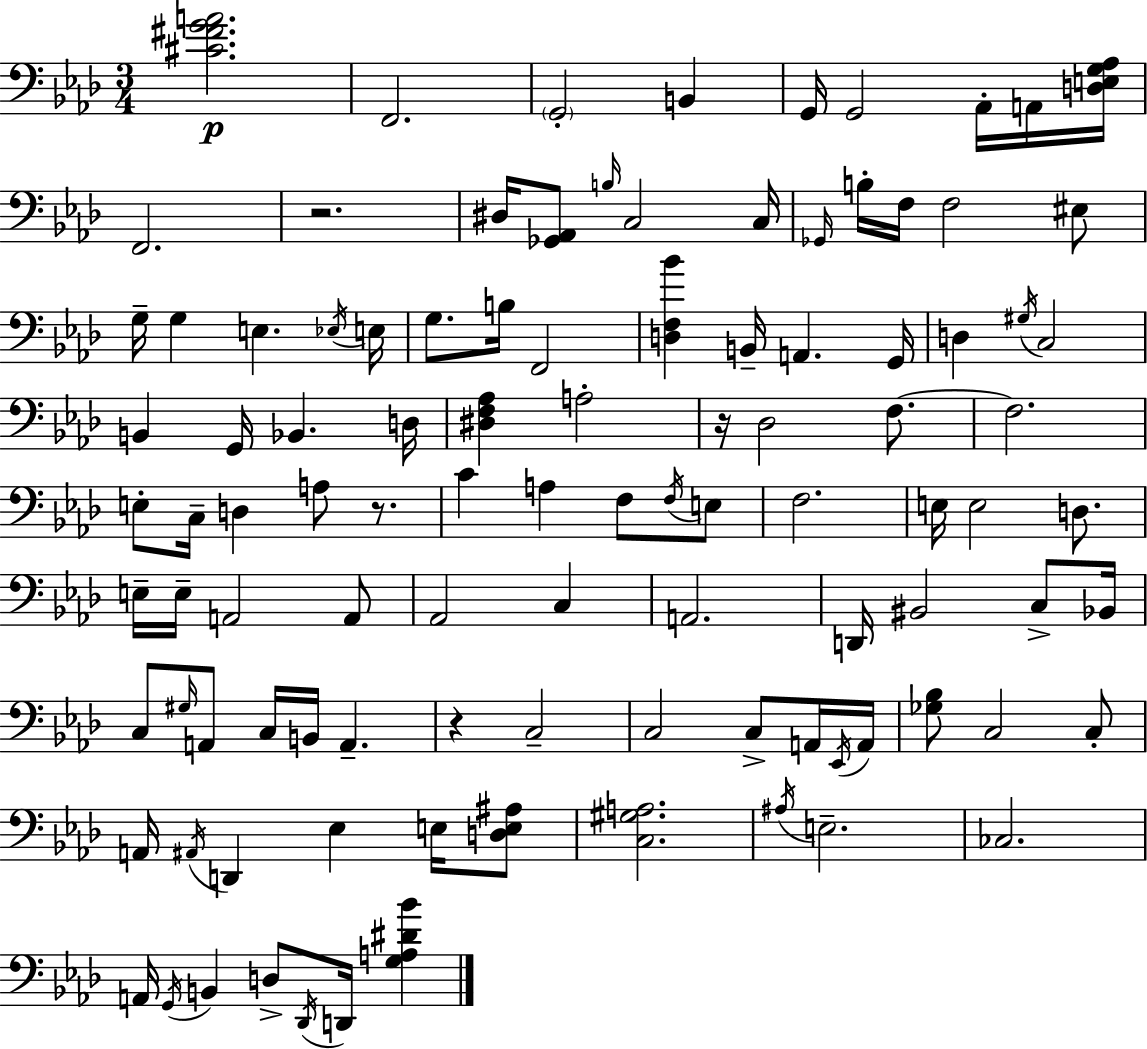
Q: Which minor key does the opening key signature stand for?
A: F minor